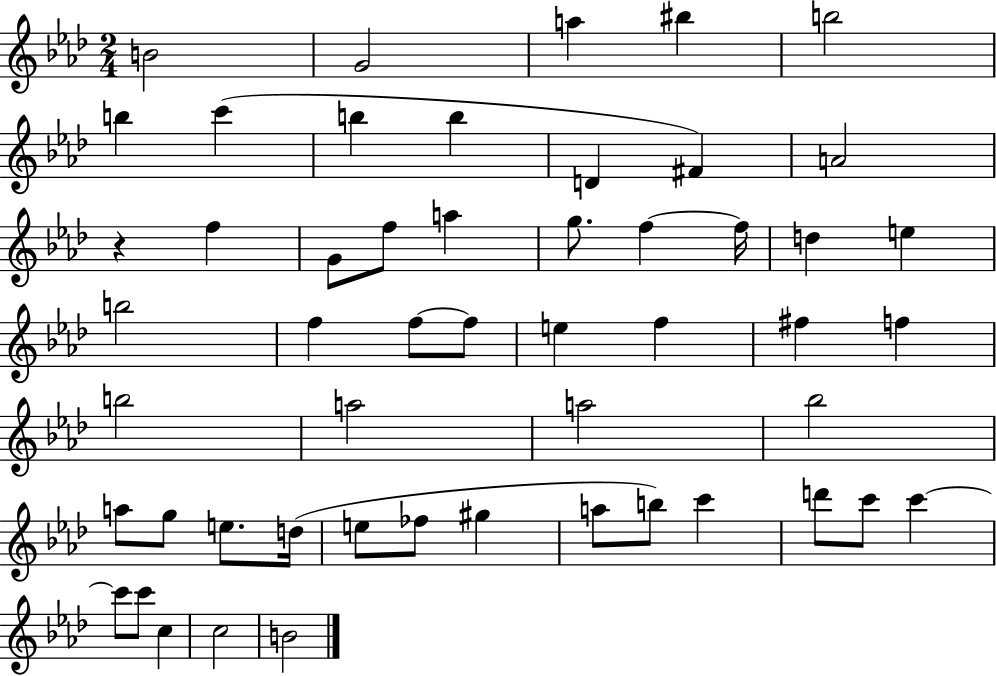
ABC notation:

X:1
T:
M:2/4
L:1/8
K:Ab
=B4 | G4 | =a2 ^b2 | =b4 |
=b2 (c'2 | =b2 =b2 | =D2 ^F2) | =A4 |
z2 f2 | G f =a2 | g3/2 f2- f/2 | =d2 =e2 |
=b4 | f2 f- f | =e2 f2 | ^f2 =f2 |
=b4 | =a4 | =a4 | b4 |
=a g =e3/2 (=d/2 | =e _f ^g2 | =a =b) c'2 | =d' c' c'2- |
c' c' c2 | c4 | =B4 |]